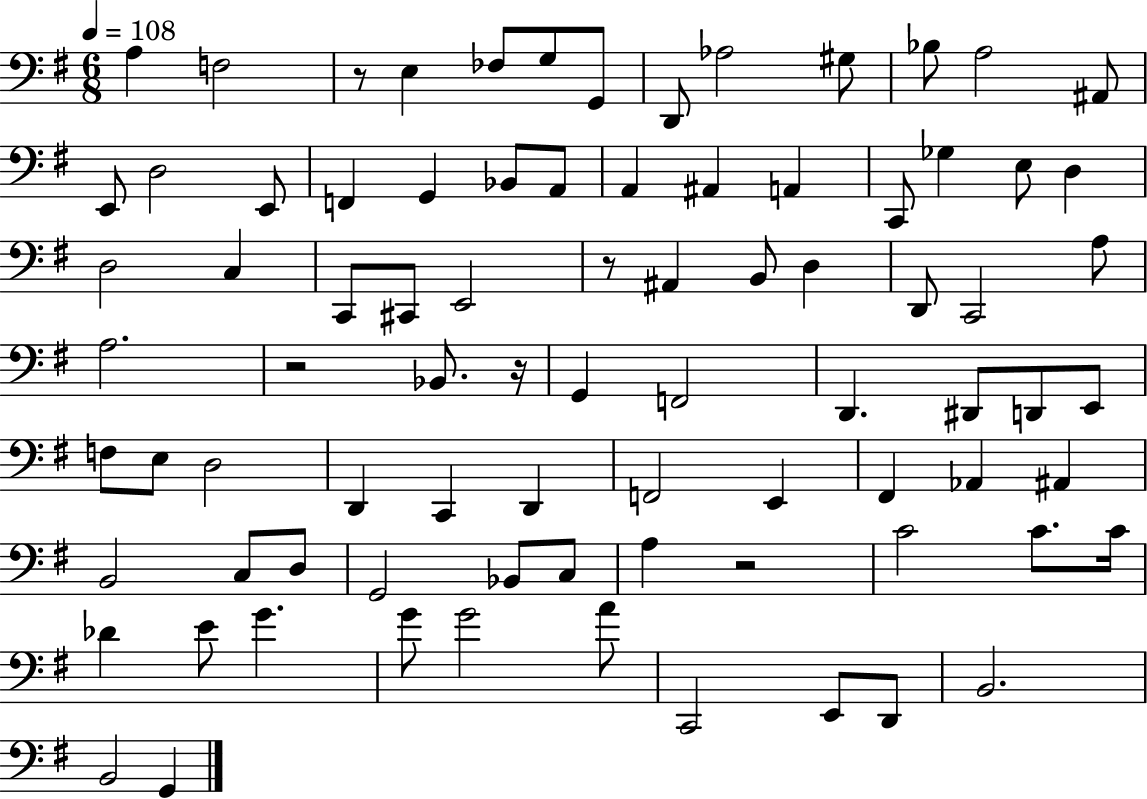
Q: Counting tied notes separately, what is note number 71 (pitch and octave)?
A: G4